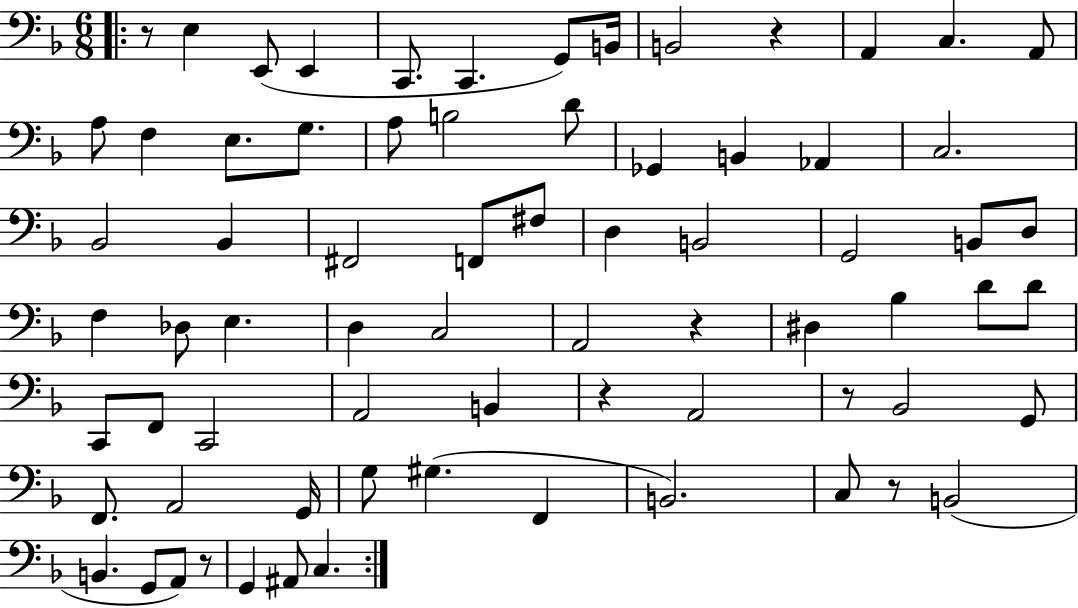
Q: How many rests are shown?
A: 7